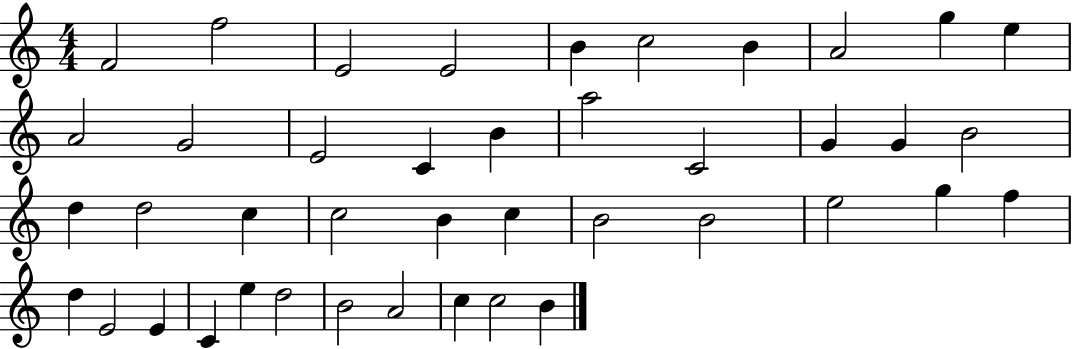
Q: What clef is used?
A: treble